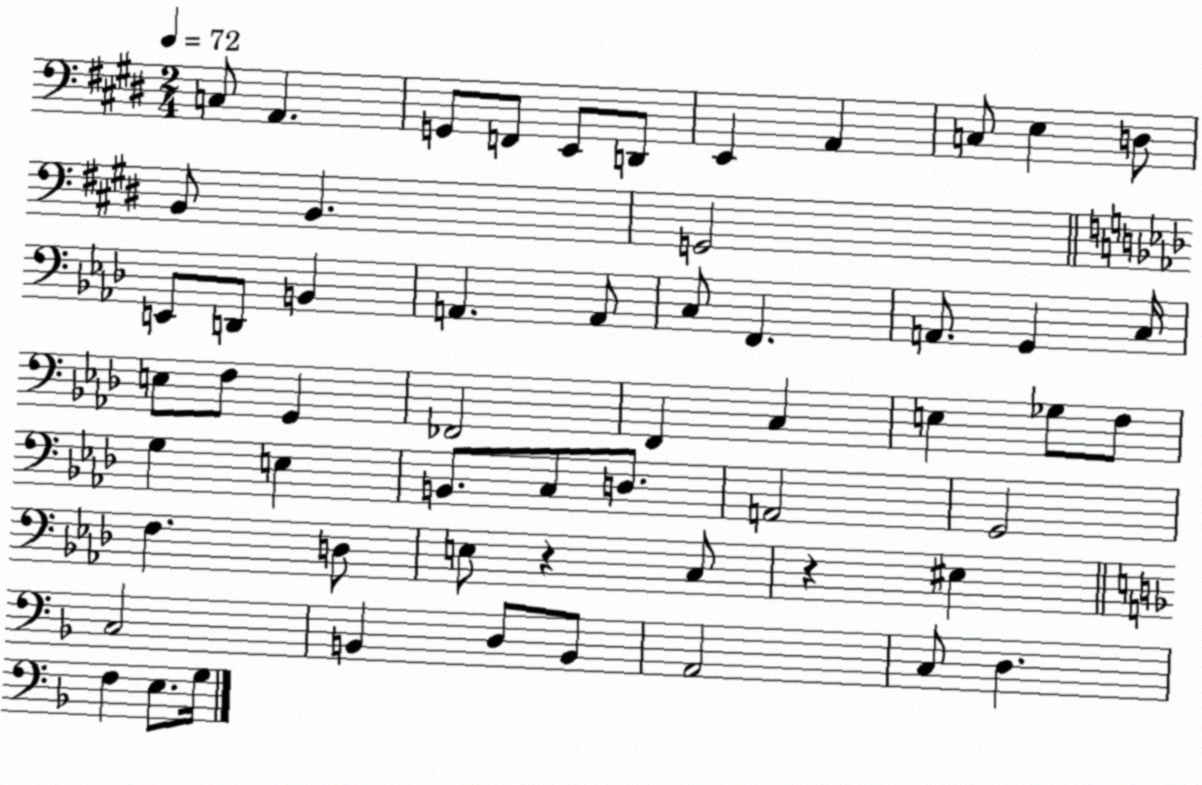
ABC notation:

X:1
T:
M:2/4
L:1/8
Q:1/4=72
K:E clef=bass
=C, A,,3 | =G,, =F,, E,, =D,, | E,,2 A,,2 | =C, E,2 =D, |
B,, B,,3 | =G,,4 ||
K:Ab clef=bass
=E,, =D,, =B,,2 | =A,,3 =A,, | C, F,,3 | =A,,3/2 G,,2 C,/2 |
=E, F, G,,2 | _F,,4 | F,,2 C,2 | =E,2 _G, F, |
G,2 =E,2 | =B,,3/2 C, =D,3/2 | =A,,4 | G,,4 |
F,3 =D, | =E, z2 C, | z2 ^E,2 ||
K:F clef=bass
C,4 | =B,,2 D, =B,, | A,,4 | C, D,3 |
F,2 E,3/2 G,/2 |]